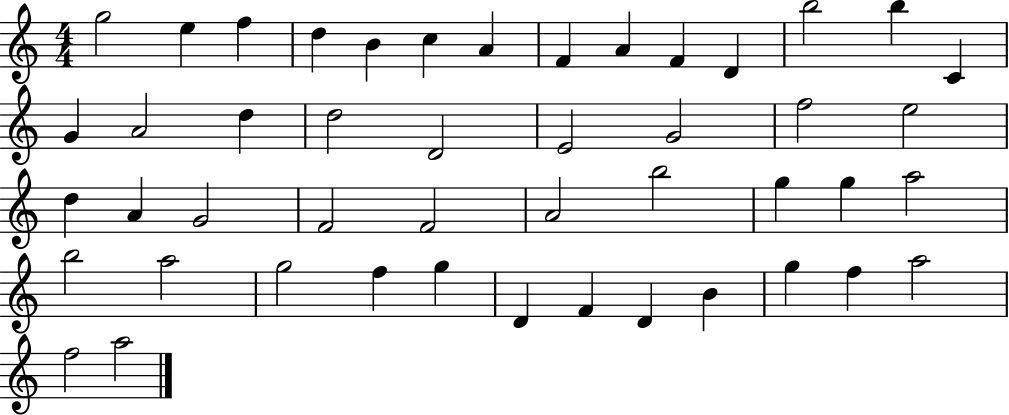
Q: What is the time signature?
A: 4/4